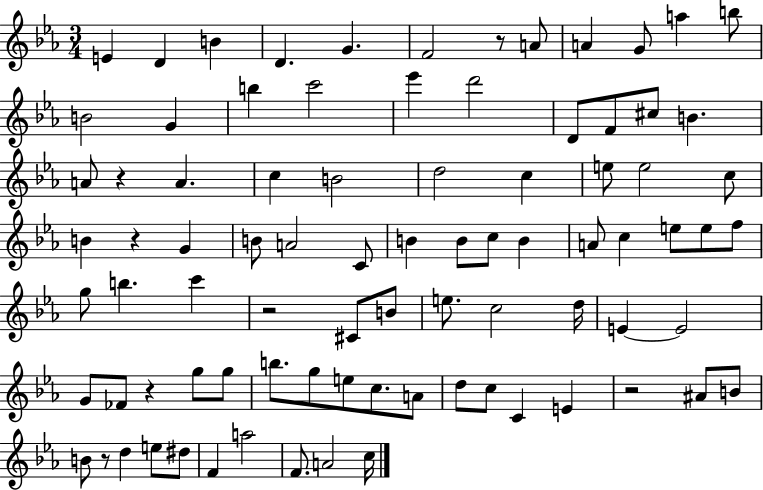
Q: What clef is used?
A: treble